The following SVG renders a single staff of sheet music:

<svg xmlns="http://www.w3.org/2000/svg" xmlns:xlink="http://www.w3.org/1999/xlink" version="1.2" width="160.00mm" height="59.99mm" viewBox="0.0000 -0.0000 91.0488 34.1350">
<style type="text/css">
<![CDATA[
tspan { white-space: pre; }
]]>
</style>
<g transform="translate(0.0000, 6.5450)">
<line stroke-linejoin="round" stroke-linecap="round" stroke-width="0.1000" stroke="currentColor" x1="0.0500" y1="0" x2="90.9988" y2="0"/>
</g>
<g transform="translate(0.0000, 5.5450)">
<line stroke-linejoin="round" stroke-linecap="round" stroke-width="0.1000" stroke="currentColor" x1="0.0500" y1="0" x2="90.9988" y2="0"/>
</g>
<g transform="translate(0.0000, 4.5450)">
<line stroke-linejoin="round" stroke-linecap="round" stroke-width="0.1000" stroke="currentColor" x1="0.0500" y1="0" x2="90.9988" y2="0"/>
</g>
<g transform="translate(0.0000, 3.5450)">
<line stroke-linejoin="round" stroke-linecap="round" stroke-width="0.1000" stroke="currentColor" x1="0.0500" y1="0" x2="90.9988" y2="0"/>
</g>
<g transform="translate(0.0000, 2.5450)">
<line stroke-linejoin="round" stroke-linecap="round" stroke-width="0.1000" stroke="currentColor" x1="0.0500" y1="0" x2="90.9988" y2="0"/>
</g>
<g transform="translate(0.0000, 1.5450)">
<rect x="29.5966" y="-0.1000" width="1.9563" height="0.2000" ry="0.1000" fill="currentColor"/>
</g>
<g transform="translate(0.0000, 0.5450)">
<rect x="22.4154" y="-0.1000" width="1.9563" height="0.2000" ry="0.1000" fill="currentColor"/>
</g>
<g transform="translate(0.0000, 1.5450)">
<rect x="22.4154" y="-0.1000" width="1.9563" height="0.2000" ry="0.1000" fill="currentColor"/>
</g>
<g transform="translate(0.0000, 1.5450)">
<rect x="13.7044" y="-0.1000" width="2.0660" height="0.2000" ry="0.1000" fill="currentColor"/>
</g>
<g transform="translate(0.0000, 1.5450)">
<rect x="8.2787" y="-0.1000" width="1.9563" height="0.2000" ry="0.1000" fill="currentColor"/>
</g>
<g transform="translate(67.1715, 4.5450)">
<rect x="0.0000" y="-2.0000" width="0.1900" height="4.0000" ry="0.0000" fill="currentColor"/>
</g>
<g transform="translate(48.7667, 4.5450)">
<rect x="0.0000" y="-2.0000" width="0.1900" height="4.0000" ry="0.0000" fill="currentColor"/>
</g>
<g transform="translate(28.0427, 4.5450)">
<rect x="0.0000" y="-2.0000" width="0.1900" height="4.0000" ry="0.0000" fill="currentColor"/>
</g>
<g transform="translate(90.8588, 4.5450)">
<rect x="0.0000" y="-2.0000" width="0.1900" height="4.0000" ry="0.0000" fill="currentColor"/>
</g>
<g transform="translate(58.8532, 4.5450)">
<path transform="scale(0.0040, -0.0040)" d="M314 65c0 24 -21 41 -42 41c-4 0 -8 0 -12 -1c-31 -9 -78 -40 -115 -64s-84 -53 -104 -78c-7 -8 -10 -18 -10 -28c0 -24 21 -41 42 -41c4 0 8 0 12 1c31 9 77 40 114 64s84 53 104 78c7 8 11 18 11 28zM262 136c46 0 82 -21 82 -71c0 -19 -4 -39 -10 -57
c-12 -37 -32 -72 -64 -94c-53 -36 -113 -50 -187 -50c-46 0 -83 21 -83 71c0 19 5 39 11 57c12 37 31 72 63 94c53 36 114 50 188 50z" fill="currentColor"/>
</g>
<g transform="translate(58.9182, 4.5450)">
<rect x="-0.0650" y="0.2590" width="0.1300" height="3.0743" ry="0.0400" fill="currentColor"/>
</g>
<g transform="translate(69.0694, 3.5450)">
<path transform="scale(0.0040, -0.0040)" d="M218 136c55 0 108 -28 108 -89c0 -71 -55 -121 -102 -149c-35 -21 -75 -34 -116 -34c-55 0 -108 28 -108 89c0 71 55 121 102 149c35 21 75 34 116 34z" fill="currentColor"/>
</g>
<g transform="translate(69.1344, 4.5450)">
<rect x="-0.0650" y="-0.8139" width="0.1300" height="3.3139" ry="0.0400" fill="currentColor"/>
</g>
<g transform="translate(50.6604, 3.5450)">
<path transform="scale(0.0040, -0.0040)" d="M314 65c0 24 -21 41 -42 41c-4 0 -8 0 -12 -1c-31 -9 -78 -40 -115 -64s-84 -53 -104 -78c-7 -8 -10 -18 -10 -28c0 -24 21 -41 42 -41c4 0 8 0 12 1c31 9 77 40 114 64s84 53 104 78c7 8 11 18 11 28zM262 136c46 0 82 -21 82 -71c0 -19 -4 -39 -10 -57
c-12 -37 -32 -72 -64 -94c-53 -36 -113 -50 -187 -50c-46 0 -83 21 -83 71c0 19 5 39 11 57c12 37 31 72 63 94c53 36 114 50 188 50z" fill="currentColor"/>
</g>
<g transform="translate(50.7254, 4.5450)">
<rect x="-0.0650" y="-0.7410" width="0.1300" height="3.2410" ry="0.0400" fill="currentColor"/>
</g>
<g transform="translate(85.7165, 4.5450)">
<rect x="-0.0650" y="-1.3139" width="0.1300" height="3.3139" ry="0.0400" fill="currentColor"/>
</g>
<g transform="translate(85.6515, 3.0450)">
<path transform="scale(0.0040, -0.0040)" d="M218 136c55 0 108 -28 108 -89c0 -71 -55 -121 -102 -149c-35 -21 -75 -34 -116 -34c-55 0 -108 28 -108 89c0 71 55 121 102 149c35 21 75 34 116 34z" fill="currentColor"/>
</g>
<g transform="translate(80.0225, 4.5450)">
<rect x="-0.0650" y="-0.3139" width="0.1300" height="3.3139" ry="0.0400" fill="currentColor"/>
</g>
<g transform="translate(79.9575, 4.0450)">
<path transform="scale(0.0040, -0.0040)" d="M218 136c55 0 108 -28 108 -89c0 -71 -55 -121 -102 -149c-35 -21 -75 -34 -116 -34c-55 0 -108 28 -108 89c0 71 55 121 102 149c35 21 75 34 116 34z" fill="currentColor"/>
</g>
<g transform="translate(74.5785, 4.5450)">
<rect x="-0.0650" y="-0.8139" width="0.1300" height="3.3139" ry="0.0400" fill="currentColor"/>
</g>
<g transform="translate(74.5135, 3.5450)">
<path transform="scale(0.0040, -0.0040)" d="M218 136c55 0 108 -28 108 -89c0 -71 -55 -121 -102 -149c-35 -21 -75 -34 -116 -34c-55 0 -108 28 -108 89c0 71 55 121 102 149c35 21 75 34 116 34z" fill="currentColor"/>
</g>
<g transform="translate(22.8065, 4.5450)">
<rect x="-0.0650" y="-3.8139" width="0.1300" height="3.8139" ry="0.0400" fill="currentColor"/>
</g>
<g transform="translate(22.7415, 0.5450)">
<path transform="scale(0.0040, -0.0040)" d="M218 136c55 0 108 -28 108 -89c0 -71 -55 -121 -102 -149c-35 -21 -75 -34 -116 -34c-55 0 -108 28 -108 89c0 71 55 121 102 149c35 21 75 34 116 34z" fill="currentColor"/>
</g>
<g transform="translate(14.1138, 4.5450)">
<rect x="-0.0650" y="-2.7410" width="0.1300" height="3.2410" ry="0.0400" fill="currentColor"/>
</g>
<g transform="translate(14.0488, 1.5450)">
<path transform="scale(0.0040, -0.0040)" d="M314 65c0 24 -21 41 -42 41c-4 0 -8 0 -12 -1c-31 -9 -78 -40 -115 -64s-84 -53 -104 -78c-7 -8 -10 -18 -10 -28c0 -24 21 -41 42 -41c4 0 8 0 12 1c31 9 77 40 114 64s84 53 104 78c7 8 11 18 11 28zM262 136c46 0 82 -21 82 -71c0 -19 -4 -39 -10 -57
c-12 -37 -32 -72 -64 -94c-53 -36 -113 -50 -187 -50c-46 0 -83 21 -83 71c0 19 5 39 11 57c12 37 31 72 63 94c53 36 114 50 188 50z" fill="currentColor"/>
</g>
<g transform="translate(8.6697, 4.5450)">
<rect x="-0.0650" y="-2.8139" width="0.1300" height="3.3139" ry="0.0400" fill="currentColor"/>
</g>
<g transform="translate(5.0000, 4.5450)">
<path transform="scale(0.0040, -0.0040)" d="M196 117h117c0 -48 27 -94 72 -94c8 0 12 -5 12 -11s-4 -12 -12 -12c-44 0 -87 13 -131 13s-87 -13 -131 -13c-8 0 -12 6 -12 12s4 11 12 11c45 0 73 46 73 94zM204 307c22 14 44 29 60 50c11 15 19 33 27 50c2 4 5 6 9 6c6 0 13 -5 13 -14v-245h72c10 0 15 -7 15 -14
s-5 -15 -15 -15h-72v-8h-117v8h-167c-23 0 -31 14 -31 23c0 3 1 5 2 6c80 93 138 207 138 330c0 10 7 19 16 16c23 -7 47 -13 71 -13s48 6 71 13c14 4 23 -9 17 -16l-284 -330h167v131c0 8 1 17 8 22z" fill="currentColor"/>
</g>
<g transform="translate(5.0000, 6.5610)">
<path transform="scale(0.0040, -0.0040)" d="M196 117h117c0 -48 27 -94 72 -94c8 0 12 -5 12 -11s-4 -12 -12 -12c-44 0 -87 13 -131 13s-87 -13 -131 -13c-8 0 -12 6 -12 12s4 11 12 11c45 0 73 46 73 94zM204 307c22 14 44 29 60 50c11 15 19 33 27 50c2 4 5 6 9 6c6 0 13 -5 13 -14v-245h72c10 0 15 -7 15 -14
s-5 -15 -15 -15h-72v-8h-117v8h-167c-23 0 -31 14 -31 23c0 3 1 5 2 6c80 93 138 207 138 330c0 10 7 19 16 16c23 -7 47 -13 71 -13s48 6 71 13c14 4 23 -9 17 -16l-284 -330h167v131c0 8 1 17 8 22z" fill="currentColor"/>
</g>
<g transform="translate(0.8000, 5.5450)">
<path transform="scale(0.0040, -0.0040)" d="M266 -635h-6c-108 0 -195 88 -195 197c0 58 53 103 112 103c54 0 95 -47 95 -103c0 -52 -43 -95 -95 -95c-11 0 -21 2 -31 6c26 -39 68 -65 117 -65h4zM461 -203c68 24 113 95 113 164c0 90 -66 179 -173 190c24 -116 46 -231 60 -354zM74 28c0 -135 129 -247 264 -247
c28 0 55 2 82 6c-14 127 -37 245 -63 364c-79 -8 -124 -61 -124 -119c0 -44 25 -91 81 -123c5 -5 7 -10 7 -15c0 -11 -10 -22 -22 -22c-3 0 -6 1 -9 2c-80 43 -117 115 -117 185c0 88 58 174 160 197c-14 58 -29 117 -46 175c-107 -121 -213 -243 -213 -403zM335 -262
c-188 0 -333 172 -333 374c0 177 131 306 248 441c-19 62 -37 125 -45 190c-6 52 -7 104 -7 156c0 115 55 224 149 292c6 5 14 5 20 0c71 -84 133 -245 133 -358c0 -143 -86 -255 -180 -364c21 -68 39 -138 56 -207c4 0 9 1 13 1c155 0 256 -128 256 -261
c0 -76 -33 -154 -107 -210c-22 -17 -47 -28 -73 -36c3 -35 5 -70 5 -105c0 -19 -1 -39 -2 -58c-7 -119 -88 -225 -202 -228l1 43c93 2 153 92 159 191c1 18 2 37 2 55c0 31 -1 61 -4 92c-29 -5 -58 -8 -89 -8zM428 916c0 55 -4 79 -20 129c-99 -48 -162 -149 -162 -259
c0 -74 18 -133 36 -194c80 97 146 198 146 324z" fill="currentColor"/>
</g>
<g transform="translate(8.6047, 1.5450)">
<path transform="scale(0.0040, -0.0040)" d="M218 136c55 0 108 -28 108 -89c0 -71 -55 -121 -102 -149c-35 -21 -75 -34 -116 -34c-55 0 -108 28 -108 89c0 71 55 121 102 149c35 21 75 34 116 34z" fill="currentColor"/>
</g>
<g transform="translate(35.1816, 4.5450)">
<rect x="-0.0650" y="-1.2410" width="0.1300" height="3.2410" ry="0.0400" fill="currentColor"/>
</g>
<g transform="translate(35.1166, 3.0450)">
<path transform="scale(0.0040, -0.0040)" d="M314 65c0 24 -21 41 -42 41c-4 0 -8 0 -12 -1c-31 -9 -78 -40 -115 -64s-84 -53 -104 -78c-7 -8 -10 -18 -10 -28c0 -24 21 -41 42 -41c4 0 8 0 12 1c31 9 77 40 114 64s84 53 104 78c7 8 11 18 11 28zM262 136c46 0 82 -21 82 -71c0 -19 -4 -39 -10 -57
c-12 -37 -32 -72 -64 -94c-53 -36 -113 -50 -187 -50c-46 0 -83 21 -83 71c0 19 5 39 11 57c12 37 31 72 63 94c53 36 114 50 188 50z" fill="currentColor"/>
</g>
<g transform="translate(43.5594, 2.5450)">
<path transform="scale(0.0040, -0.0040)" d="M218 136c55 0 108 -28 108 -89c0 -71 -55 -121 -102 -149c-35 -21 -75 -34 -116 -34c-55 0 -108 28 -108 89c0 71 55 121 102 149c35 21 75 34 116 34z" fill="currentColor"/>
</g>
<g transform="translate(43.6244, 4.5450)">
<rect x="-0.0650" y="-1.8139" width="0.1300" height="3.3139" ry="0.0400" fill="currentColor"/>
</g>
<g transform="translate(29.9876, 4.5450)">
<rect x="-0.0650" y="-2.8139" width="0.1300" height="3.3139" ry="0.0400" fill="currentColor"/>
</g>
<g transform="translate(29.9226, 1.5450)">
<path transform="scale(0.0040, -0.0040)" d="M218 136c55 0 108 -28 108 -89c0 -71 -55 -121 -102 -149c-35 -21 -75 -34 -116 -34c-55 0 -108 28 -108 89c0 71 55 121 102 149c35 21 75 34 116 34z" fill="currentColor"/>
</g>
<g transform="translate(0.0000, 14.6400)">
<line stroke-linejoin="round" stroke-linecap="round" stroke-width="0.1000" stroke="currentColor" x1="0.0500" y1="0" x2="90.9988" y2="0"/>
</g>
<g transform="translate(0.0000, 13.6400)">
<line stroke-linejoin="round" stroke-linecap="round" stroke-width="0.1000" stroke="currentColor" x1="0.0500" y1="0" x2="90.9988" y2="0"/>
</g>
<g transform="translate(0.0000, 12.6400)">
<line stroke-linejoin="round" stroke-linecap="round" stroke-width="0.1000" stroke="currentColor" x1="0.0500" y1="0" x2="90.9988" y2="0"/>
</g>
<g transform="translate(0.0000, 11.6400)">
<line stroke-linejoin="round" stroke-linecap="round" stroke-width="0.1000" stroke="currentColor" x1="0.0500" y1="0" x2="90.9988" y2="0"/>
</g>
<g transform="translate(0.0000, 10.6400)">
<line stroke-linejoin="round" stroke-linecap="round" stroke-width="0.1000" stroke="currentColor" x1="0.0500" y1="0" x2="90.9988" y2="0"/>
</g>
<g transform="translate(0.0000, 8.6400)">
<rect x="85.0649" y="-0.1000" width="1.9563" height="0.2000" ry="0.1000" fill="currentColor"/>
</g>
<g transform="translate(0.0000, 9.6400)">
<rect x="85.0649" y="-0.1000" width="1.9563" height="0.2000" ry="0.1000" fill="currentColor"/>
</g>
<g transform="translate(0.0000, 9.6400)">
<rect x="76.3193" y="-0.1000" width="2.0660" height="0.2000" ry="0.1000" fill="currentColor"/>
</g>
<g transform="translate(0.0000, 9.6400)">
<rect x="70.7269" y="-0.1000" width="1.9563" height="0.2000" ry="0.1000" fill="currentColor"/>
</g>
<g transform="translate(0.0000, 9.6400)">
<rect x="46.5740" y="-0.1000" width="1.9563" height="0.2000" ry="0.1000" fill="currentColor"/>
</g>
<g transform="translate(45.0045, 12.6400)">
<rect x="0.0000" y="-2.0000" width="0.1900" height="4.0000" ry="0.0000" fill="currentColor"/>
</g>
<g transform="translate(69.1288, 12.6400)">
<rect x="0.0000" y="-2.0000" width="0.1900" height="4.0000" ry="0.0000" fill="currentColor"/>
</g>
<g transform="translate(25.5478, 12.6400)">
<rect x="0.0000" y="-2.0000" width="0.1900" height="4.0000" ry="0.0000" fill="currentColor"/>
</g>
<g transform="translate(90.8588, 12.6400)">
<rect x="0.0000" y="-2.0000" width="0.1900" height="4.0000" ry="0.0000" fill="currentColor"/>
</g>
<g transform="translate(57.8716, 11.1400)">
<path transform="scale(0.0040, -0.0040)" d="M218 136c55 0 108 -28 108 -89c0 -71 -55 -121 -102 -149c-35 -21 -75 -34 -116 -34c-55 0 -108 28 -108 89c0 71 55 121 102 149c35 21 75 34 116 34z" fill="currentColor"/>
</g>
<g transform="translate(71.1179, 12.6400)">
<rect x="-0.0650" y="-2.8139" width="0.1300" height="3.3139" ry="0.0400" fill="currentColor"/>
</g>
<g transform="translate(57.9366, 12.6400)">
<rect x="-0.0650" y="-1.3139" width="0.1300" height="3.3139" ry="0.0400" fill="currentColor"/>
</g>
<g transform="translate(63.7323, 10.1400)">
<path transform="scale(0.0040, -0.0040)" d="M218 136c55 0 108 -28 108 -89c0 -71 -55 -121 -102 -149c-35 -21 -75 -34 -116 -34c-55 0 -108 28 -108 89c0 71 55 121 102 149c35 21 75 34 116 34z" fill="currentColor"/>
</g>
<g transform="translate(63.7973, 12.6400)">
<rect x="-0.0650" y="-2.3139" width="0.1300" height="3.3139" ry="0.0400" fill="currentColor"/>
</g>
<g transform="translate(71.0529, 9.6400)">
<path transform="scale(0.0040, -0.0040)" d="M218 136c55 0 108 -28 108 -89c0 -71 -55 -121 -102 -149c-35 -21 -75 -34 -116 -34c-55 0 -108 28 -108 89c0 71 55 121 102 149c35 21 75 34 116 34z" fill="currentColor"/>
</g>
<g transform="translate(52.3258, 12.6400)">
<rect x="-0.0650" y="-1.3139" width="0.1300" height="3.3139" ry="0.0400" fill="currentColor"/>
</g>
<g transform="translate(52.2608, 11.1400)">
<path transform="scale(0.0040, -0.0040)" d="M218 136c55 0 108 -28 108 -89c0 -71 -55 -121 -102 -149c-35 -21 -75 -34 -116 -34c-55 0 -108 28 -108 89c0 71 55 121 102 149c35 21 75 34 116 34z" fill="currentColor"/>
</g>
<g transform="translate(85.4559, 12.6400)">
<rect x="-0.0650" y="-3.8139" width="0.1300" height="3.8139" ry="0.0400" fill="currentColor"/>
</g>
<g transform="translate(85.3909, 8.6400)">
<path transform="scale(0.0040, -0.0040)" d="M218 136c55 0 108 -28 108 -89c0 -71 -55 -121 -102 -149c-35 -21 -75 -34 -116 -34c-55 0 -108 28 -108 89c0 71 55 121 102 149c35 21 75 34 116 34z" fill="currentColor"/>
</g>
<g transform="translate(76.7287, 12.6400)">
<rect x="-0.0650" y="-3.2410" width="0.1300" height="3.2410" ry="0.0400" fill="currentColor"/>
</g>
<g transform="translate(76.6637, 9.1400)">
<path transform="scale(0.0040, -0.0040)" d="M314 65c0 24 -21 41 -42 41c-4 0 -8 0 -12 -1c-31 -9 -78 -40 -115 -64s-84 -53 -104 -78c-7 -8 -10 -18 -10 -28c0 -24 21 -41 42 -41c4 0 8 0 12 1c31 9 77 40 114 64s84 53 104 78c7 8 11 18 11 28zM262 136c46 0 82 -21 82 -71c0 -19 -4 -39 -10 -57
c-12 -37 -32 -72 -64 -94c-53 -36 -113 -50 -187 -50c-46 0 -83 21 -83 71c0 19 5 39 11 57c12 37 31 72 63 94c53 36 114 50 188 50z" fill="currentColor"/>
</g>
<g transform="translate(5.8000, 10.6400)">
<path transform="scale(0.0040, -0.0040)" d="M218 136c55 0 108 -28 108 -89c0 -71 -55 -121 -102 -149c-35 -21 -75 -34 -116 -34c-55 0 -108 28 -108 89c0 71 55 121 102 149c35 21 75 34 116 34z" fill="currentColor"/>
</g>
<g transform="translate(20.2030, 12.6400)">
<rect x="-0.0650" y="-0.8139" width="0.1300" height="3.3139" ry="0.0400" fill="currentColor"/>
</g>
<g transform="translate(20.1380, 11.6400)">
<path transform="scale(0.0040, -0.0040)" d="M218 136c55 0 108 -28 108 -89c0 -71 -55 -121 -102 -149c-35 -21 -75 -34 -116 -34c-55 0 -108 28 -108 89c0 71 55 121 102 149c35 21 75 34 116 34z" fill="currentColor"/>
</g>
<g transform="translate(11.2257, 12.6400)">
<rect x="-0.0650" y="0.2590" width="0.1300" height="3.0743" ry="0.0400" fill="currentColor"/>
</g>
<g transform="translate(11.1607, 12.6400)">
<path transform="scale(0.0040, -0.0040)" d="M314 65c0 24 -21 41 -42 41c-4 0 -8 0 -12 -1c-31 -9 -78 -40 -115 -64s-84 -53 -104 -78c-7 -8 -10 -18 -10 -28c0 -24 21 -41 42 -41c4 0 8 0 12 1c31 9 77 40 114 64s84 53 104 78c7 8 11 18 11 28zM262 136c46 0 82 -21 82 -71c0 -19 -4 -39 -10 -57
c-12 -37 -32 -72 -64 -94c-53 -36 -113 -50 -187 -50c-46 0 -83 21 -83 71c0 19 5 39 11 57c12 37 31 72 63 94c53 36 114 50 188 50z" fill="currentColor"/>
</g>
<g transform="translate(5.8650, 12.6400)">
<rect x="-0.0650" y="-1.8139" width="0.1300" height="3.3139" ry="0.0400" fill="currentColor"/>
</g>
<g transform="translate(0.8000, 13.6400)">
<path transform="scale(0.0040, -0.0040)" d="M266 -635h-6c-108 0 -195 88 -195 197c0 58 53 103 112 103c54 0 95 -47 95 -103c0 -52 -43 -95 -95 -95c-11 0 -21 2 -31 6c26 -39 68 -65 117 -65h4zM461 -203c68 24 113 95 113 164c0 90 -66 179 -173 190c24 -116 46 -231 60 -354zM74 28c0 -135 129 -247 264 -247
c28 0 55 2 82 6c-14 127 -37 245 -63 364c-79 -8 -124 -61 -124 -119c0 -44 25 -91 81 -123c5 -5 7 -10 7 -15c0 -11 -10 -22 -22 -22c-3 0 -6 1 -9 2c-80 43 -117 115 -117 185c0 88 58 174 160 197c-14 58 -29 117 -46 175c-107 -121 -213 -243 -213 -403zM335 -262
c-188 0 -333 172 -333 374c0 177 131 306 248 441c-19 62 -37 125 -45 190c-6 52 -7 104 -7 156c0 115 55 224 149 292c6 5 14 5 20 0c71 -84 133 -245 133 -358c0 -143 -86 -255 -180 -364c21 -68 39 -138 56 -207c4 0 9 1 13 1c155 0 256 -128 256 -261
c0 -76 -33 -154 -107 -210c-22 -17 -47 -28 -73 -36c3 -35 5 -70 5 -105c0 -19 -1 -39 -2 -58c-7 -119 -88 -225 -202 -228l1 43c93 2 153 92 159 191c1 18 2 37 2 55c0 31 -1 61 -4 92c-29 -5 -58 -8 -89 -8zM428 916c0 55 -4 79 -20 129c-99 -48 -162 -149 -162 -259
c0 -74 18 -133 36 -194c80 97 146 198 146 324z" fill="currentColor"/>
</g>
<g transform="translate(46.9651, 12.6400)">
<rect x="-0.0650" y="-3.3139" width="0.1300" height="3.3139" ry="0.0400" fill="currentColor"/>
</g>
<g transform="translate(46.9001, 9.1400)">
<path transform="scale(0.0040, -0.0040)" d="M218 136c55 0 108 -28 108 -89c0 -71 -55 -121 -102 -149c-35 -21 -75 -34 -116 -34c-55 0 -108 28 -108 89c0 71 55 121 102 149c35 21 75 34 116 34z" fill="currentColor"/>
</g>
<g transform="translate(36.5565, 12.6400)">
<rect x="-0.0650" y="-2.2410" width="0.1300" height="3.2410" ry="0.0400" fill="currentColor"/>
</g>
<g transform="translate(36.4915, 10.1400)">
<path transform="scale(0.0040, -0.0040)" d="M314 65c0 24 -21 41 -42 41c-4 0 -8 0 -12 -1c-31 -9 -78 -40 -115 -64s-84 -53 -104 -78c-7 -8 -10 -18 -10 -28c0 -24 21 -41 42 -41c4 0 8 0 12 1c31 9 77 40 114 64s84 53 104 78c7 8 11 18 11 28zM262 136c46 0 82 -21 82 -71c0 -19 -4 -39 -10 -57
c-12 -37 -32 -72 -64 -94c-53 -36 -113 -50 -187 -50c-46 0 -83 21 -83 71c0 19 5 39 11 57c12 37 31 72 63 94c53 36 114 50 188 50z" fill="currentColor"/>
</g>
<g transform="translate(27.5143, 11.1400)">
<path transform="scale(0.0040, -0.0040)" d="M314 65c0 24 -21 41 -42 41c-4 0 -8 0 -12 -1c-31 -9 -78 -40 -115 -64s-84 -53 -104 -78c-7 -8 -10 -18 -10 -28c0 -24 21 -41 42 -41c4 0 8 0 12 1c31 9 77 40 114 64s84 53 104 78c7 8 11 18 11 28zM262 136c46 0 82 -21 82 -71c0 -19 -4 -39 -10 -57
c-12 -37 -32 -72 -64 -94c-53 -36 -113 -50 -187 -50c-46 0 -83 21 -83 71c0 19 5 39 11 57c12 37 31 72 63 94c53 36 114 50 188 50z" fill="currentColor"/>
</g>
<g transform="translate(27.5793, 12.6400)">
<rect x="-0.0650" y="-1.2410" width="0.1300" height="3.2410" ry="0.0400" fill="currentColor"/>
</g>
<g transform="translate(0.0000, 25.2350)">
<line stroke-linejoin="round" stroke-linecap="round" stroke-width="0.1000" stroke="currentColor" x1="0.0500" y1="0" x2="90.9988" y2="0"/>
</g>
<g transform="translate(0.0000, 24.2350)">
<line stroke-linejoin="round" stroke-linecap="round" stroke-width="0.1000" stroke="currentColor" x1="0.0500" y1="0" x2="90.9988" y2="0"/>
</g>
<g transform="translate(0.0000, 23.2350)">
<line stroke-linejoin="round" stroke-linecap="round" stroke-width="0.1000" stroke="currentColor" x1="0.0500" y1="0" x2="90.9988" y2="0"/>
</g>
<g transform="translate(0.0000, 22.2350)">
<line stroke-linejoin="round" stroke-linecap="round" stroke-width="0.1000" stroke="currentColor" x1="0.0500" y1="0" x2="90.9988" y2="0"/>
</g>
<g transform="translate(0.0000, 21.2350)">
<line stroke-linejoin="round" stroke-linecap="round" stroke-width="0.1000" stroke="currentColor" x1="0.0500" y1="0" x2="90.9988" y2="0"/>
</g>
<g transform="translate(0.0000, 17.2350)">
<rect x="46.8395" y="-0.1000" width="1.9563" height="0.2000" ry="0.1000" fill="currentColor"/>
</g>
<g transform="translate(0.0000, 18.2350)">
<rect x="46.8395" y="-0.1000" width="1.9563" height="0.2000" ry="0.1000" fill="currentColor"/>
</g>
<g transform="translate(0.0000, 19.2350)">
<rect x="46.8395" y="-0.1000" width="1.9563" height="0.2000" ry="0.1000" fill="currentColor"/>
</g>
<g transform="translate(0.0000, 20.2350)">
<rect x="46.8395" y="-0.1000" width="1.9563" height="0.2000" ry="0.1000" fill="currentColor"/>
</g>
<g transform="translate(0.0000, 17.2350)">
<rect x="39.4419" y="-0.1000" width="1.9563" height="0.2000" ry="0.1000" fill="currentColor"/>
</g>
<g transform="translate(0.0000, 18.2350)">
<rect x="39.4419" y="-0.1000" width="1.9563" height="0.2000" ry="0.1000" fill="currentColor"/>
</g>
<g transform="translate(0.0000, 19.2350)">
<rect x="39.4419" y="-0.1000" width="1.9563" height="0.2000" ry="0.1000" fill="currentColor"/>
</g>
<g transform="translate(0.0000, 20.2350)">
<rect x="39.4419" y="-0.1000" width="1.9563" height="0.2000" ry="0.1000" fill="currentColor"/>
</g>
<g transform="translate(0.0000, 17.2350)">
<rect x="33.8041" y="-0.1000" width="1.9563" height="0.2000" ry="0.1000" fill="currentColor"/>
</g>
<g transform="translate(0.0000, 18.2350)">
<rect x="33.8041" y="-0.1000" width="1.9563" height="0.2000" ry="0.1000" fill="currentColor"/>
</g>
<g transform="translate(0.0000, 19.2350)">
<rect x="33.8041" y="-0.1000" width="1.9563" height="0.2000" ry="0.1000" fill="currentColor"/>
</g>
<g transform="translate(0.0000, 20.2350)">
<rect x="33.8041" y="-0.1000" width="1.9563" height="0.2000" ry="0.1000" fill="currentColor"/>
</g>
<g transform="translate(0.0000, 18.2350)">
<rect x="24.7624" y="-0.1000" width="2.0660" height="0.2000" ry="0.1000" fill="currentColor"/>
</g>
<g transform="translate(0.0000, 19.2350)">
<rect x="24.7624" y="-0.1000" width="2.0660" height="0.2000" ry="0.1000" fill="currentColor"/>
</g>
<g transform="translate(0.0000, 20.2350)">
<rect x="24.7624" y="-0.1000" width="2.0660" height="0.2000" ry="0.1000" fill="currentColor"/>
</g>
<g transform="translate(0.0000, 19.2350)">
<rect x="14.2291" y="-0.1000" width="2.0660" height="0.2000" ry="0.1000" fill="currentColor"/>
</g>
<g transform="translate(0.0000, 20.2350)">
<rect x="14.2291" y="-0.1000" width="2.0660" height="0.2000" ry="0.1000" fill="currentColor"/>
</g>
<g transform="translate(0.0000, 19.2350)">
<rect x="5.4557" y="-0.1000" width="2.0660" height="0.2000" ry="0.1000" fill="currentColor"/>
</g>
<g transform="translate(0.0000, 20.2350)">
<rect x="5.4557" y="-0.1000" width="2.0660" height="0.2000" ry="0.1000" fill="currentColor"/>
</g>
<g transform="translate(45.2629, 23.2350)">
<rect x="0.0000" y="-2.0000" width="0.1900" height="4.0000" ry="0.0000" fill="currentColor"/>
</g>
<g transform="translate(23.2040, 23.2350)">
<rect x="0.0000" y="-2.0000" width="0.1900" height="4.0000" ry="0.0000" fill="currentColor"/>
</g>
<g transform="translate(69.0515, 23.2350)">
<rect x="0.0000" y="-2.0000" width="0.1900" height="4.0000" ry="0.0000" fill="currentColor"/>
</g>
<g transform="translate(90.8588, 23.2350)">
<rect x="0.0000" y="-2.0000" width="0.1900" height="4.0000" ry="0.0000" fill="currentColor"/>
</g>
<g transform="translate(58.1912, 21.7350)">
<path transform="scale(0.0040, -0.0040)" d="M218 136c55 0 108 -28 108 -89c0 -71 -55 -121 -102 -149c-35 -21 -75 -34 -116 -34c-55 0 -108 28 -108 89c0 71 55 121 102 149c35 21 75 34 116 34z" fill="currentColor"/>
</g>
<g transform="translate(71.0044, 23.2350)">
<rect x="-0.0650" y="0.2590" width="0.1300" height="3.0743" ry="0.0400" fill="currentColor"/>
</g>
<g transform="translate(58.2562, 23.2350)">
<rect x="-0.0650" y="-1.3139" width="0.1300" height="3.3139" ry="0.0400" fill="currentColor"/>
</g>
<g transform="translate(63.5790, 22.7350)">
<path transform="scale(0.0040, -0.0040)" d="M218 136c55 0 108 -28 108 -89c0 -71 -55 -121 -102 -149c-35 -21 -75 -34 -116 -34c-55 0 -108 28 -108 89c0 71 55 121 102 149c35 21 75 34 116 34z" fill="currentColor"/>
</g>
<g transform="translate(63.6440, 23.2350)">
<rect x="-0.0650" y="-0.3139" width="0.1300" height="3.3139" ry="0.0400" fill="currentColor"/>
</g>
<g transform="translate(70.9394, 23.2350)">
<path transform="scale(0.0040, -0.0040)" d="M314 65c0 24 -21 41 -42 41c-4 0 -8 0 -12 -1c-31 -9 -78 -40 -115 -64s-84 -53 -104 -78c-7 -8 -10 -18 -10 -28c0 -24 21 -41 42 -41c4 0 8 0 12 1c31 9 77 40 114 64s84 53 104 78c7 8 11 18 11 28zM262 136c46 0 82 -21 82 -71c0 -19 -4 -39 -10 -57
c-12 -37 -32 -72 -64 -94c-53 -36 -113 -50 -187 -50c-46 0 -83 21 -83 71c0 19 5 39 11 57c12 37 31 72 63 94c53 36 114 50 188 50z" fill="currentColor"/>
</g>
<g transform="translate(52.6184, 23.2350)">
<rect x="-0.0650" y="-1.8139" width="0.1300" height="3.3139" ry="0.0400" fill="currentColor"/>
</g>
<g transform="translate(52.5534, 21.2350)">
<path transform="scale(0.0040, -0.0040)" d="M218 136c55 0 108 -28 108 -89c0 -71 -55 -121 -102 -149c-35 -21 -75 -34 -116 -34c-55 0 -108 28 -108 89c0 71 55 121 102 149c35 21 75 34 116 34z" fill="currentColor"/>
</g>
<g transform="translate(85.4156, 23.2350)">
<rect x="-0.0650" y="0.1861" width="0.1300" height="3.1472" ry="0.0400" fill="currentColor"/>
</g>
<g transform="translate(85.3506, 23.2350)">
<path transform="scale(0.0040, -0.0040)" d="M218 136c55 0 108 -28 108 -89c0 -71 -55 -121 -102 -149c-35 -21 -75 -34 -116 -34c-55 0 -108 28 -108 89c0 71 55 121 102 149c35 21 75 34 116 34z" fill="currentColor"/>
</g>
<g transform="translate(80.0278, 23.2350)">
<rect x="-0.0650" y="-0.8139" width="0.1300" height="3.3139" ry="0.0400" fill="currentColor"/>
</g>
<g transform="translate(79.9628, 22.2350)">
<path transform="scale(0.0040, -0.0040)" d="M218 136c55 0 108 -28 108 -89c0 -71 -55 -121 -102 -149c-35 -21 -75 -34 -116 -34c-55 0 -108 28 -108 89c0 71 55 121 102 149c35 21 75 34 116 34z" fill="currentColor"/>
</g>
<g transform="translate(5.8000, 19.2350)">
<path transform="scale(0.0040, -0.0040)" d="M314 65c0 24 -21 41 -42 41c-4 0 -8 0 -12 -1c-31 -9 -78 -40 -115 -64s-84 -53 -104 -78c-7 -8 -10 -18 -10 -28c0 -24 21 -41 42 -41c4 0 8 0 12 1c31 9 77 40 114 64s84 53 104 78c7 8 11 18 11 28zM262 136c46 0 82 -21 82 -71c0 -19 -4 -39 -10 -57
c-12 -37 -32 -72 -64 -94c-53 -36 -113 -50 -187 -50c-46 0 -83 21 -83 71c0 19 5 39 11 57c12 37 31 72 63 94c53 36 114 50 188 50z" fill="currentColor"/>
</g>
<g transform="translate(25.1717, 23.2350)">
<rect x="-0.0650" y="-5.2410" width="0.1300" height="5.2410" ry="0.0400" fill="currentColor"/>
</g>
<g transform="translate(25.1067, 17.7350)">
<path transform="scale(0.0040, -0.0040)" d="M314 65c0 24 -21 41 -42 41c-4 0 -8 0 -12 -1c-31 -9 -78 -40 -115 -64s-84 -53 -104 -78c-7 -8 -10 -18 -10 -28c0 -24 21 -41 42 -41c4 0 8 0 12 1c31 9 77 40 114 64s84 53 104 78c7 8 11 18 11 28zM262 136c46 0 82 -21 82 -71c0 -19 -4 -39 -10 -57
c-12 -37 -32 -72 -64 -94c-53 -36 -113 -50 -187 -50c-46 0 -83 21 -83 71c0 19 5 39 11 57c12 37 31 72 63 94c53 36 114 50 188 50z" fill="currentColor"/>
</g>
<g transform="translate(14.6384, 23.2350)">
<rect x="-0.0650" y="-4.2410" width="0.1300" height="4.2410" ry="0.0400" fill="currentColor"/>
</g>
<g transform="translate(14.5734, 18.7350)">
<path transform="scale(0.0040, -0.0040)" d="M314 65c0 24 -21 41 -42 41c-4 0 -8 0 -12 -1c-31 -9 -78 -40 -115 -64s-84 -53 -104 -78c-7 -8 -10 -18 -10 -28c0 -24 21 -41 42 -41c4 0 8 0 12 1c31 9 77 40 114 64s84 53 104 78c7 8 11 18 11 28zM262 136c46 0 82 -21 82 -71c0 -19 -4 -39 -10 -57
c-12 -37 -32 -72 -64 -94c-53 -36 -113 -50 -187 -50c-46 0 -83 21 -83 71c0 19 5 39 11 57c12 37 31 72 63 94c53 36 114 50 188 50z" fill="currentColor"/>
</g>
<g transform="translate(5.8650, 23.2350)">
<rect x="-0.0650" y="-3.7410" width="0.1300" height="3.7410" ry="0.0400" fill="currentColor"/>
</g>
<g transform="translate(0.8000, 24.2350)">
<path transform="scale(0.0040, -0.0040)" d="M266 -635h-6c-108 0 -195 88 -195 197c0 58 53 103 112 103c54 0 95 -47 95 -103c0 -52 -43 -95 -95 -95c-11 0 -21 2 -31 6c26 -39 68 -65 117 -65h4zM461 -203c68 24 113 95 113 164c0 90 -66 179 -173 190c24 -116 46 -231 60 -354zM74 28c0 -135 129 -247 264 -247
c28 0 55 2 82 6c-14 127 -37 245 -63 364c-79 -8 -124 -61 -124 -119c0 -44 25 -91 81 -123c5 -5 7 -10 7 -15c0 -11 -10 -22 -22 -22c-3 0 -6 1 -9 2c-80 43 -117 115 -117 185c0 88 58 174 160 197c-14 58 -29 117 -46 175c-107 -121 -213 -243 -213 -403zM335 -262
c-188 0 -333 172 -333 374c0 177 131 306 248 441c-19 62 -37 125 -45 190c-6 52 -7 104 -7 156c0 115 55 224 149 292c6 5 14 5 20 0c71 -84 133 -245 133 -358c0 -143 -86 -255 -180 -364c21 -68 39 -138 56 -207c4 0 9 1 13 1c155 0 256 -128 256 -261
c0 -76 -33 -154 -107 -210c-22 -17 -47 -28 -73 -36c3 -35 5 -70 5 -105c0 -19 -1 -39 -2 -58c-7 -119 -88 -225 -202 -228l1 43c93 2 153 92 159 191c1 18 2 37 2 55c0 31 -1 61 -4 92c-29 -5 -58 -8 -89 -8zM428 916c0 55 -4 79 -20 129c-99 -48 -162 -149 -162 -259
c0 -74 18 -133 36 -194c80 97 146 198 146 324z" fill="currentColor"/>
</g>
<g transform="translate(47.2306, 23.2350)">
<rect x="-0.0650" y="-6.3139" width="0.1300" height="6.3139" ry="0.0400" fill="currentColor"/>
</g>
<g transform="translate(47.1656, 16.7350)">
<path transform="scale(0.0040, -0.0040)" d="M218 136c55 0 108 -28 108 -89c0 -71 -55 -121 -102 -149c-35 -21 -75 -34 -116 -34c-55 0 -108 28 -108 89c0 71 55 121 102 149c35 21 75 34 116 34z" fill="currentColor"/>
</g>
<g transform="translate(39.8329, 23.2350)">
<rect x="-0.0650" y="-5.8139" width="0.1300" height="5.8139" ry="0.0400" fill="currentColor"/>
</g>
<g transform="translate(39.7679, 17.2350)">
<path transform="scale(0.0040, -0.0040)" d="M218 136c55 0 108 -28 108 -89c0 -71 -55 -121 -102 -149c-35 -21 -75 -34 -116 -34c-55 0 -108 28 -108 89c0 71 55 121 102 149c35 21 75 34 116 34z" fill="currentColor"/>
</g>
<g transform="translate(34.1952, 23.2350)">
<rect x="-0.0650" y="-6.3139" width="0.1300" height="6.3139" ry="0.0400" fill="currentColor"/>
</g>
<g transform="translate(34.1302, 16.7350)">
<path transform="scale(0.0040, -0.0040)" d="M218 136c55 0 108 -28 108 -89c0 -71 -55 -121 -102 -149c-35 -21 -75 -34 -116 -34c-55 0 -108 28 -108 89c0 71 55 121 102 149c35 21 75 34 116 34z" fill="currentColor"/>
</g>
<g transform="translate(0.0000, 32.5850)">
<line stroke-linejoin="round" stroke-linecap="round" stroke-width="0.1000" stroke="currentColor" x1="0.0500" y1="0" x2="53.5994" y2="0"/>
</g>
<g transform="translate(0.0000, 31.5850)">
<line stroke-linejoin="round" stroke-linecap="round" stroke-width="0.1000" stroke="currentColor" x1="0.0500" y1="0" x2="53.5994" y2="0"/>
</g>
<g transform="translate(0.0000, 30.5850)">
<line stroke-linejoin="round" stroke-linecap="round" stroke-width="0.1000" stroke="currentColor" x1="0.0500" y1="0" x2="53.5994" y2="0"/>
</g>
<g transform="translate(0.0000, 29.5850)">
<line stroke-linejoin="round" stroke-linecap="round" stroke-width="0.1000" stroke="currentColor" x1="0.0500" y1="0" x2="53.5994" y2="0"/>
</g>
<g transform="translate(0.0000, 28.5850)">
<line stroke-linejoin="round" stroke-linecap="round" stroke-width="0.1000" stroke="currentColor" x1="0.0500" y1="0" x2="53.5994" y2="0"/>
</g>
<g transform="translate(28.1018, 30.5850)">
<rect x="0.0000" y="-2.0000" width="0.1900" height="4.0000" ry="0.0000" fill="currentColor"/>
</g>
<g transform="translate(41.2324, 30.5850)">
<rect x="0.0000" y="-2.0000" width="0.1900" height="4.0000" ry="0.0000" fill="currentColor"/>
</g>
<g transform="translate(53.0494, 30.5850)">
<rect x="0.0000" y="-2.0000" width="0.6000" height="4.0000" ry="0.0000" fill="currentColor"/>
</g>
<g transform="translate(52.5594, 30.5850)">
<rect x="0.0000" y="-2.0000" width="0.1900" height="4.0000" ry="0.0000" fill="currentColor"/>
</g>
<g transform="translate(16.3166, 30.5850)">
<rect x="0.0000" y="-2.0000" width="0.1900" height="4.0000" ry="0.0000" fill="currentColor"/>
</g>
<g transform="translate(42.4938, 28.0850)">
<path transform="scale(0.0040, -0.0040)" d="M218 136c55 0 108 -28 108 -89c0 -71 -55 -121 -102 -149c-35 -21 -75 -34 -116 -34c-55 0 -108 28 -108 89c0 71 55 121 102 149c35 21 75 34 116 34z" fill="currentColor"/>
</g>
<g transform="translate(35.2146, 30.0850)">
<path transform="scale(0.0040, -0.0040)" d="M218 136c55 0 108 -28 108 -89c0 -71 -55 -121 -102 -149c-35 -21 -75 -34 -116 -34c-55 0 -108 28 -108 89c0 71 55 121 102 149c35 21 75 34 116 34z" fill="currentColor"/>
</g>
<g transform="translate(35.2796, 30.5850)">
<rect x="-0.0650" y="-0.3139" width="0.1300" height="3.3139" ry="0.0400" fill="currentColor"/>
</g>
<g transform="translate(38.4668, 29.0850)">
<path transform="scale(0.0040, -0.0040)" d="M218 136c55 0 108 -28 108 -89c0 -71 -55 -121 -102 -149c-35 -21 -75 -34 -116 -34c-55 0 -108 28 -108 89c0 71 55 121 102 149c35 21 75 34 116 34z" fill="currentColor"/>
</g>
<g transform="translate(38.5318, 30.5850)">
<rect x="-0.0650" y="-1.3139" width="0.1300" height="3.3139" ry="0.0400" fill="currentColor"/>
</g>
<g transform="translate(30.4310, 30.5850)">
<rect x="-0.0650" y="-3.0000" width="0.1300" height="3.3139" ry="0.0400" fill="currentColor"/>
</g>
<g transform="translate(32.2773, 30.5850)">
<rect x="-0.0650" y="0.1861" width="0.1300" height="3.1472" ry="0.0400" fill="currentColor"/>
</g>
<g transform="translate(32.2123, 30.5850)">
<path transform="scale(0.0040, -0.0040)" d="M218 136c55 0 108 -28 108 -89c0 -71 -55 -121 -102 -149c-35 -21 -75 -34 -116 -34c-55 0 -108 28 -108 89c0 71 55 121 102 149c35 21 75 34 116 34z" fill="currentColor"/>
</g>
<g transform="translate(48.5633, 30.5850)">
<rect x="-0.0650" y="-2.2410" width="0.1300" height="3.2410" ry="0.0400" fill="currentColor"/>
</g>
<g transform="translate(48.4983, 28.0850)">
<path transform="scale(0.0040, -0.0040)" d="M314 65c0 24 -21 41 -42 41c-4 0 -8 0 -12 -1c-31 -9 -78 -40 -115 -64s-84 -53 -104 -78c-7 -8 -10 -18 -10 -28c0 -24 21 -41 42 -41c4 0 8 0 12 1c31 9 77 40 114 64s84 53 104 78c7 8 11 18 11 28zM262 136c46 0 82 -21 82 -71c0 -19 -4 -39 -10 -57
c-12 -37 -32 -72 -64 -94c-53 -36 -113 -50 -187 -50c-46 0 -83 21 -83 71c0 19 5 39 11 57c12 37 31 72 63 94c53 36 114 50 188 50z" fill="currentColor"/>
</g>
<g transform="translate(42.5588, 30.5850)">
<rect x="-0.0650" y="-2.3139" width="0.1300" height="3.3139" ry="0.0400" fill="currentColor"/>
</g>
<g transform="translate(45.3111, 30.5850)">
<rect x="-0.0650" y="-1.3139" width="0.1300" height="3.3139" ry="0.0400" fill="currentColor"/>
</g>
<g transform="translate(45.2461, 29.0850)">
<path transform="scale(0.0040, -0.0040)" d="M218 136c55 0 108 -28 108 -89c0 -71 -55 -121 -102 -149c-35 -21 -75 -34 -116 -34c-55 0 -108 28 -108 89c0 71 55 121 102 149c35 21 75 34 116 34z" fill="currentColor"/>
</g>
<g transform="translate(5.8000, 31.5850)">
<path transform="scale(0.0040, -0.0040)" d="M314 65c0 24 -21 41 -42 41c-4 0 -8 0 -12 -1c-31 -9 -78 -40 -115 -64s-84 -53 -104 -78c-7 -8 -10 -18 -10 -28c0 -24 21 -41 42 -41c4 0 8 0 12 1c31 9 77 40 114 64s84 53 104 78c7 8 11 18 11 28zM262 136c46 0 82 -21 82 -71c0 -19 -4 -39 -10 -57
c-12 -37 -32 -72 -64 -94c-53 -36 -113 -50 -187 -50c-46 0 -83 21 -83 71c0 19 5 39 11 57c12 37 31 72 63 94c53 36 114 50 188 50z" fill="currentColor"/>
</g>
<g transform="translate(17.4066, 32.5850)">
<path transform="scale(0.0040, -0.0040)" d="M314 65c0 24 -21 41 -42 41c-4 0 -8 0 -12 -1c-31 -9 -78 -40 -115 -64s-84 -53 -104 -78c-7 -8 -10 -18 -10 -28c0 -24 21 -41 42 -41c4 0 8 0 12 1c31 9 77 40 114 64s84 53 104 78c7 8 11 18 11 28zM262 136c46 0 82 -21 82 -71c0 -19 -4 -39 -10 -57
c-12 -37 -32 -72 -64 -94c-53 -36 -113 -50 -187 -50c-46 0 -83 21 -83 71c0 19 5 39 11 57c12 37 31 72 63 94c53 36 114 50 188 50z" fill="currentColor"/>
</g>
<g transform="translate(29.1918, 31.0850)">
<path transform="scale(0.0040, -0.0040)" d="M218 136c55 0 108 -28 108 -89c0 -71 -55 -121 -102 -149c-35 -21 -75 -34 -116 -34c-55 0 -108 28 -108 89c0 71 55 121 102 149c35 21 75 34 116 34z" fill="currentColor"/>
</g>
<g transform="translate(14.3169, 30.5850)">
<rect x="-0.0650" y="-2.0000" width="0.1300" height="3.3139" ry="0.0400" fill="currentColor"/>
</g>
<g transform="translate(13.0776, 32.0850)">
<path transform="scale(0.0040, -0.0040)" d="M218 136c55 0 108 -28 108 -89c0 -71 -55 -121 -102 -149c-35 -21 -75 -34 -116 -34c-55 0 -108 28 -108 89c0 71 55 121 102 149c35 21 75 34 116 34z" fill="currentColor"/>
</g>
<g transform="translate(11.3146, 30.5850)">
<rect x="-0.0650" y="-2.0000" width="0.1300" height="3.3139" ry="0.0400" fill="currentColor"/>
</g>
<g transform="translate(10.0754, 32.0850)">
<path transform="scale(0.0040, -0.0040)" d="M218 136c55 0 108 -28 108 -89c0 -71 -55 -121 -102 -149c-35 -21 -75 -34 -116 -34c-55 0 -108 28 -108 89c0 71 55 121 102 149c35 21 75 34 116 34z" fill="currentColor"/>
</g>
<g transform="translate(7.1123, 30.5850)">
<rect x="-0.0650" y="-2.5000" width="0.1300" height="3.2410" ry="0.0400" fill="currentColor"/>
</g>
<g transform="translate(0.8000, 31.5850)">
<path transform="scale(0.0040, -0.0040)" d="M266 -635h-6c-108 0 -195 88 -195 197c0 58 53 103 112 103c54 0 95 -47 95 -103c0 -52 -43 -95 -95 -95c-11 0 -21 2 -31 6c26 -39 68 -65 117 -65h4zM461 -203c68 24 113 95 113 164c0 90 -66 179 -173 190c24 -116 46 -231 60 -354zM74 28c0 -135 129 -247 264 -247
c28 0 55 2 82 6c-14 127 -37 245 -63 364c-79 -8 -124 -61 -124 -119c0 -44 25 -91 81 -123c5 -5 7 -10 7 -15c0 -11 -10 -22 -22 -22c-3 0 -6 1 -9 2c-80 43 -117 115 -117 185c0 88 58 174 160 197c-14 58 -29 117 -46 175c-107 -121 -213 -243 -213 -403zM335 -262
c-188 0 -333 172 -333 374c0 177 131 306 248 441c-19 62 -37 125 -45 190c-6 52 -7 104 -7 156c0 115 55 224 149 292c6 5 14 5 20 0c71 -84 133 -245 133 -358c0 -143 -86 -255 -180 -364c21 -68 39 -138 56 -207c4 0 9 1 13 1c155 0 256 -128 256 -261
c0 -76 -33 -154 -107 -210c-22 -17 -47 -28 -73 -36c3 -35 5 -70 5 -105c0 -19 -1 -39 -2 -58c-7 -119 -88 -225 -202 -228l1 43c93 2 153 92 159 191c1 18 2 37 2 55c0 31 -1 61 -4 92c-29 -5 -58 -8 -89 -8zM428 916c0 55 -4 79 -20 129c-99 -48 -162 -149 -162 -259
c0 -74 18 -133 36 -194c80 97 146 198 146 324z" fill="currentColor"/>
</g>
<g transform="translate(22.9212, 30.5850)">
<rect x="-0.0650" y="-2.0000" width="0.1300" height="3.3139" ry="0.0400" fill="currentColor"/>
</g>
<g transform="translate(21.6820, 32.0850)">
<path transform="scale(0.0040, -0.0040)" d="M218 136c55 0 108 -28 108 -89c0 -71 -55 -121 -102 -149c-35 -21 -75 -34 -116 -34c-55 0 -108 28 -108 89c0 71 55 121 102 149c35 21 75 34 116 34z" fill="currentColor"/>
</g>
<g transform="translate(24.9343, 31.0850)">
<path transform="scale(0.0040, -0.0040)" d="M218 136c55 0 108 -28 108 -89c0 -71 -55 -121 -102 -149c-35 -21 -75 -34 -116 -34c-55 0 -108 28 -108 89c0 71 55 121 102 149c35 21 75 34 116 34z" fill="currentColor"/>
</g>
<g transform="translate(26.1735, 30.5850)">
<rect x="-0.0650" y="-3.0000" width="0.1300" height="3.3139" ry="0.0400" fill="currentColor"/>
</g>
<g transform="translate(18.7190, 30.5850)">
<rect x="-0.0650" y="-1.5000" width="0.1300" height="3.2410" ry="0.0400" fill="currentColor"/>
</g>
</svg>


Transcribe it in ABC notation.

X:1
T:
M:4/4
L:1/8
K:C
a2 a4 c'2 | a2 e4 f2 | d4 B4 | d2 d2 c2 e2 |
f2 B4 d2 | e4 g4 | b2 e2 e2 g2 | a2 b4 c'2 |
c'4 d'4 | f'4 a'2 g'2 | a'2 f2 e2 c2 | B4 d2 B2 |
G4 F2 F2 | E4 F2 A2 | A2 B2 c2 e2 | g2 e2 g4 |]